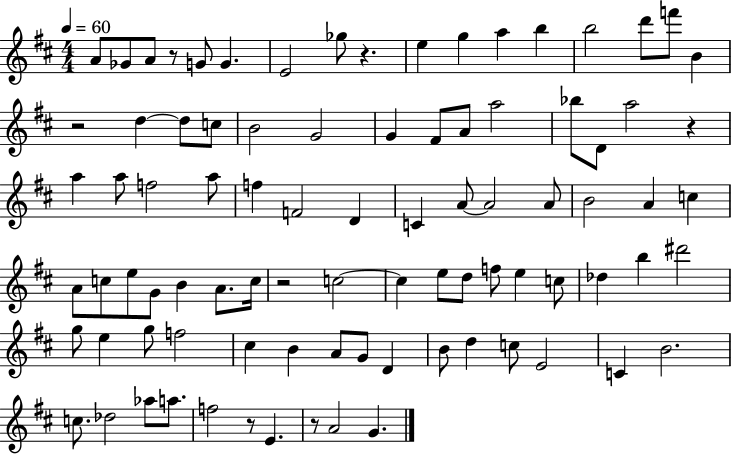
X:1
T:
M:4/4
L:1/8
Q:1/4=60
K:D
A _G A z =G =G3 | E4 _g z3 | e2 g2 a2 b2 | b4 d' =f' B2 |
z4 d2- d =c | B4 G4 | G2 F A a4 | _b D a4 z2 |
a2 a =f4 a | =f2 =F4 D2 | =C2 A- A4 A | B4 A2 =c2 |
A =c e G B2 A3/2 =c/2 | z4 =c4- | =c2 e d =f e2 =c | _d2 b2 ^d'4 |
g e2 g =f4 | c2 B2 A G D2 | B d2 =c E4 | =C2 B6 |
=c3/2 _d4 _a =a3/2 | =f4 z E3 | z A4 G3 |]